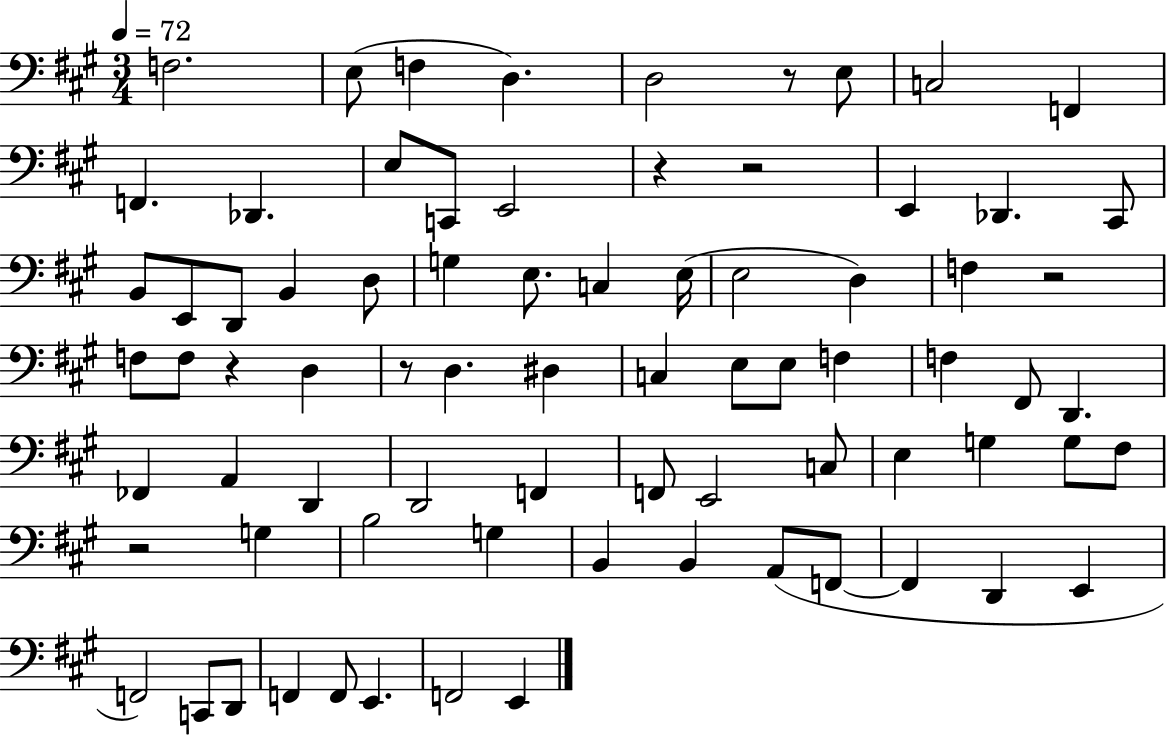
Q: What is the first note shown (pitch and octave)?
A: F3